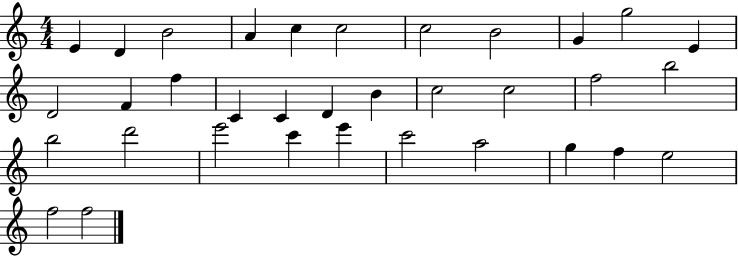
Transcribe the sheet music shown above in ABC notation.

X:1
T:
M:4/4
L:1/8
K:C
E2 D2 B4 | A2 c2 c4 | c4 B4 | G2 g4 E2 |
D4 F2 f2 | C2 C2 D2 B2 | c4 c4 | f4 b4 |
b4 d'4 | e'4 c'2 e'2 | c'4 a4 | g2 f2 e4 |
f4 f4 |]